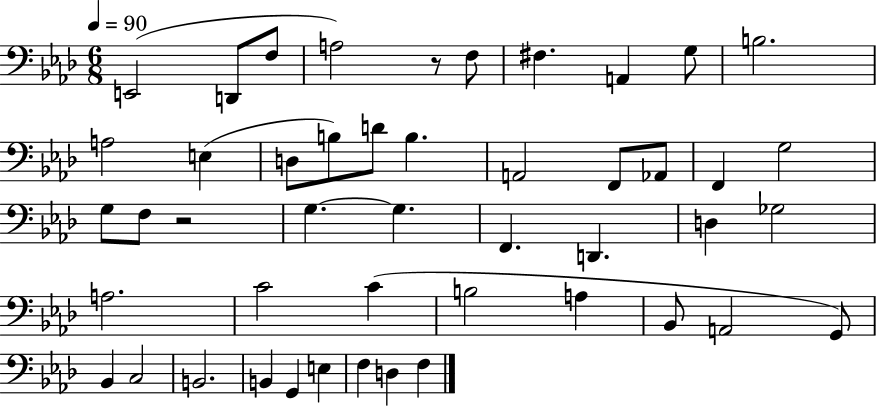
X:1
T:
M:6/8
L:1/8
Q:1/4=90
K:Ab clef=bass
(=E,,4 =D,, F, | =A,4) z F, | ^F,3 =A,,2 G, | =B,6 |
=A,4 (=E,2 | =D, =B,) =D =B,3 | =A,,4 F,, _A,, | F,,2 G,4 |
G, F, z4 | G,3- G,3 | F,,3 =D,,3 | =D,2 _G,4 |
=A,6 | C4 (C2 | =B,4 =A,2 | B,, =A,,4 G,,) |
B,,2 C,4 | =B,,6 | =B,,2 G,,2 =E,2 | F,2 =D,2 F,2 |]